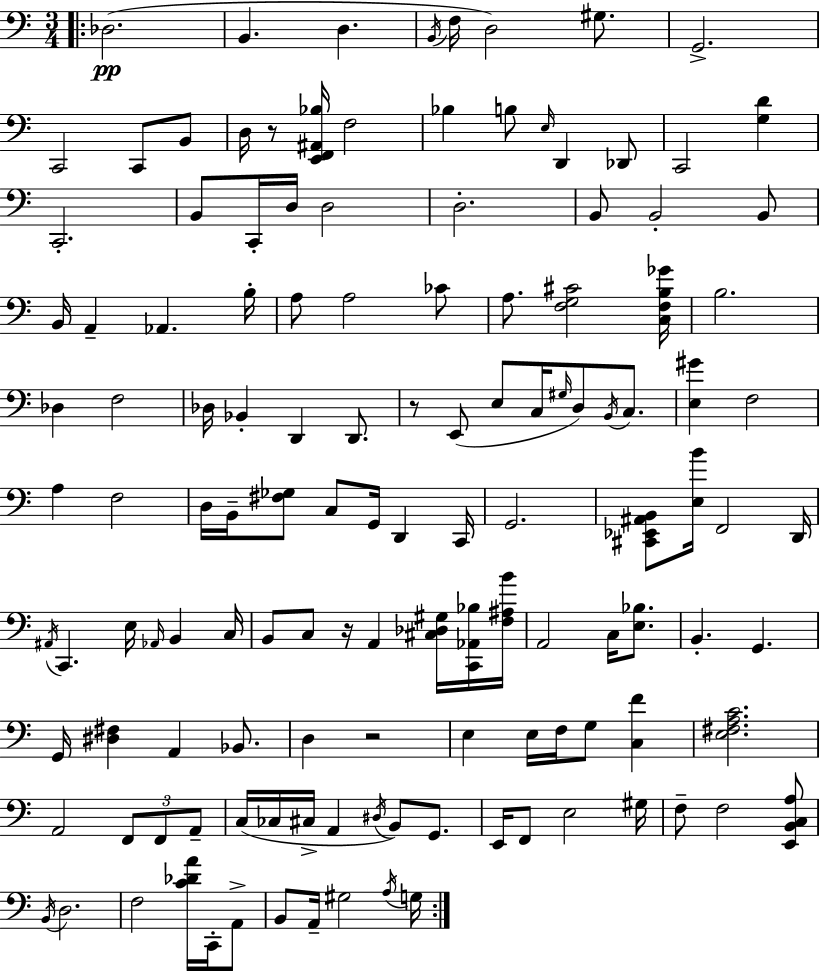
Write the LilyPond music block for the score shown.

{
  \clef bass
  \numericTimeSignature
  \time 3/4
  \key c \major
  \repeat volta 2 { \bar ".|:" des2.(\pp | b,4. d4. | \acciaccatura { b,16 } f16 d2) gis8. | g,2.-> | \break c,2 c,8 b,8 | d16 r8 <e, f, ais, bes>16 f2 | bes4 b8 \grace { e16 } d,4 des,8 | c,2 <g d'>4 | \break c,2.-. | b,8 c,16-. d16 d2 | d2.-. | b,8 b,2-. b,8 | \break b,16 a,4-- aes,4. b16-. | a8 a2 ces'8 | a8. <f g cis'>2 <c f b ges'>16 | b2. | \break des4 f2 | des16 bes,4-. d,4 d,8. | r8 e,8( e8 c16 \grace { gis16 } d8) \acciaccatura { b,16 } c8. | <e gis'>4 f2 | \break a4 f2 | d16 b,16-- <fis ges>8 c8 g,16 d,4 c,16 | g,2. | <cis, ees, ais, b,>8 <e b'>16 f,2 d,16 | \break \acciaccatura { ais,16 } c,4. e16 \grace { aes,16 } b,4 c16 | b,8 c8 r16 a,4 <cis des gis>16 <c, aes, bes>16 <f ais b'>16 | a,2 c16 <e bes>8. | b,4.-. g,4. | \break g,16 <dis fis>4 a,4 bes,8. | d4 r2 | e4 e16 f16 g8 <c f'>4 | <e fis a c'>2. | \break a,2 \tuplet 3/2 { f,8 f,8 a,8-- } | c16( ces16 cis16-> a,4 \acciaccatura { dis16 } b,8) g,8. | e,16 f,8 e2 gis16 | f8-- f2 <e, b, c a>8 | \break \acciaccatura { b,16 } d2. | f2 <c' des' a'>16 c,16-. a,8-> | b,8 a,16-- gis2 \acciaccatura { a16 } g16 | }
}